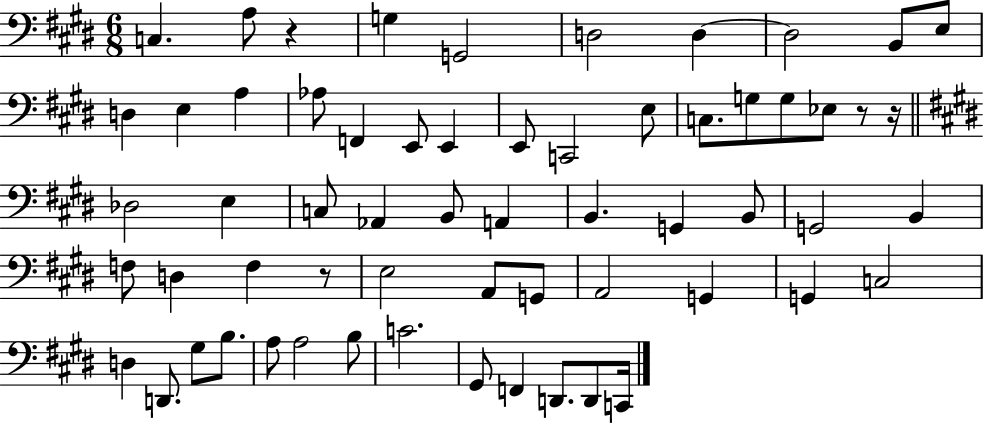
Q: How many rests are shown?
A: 4